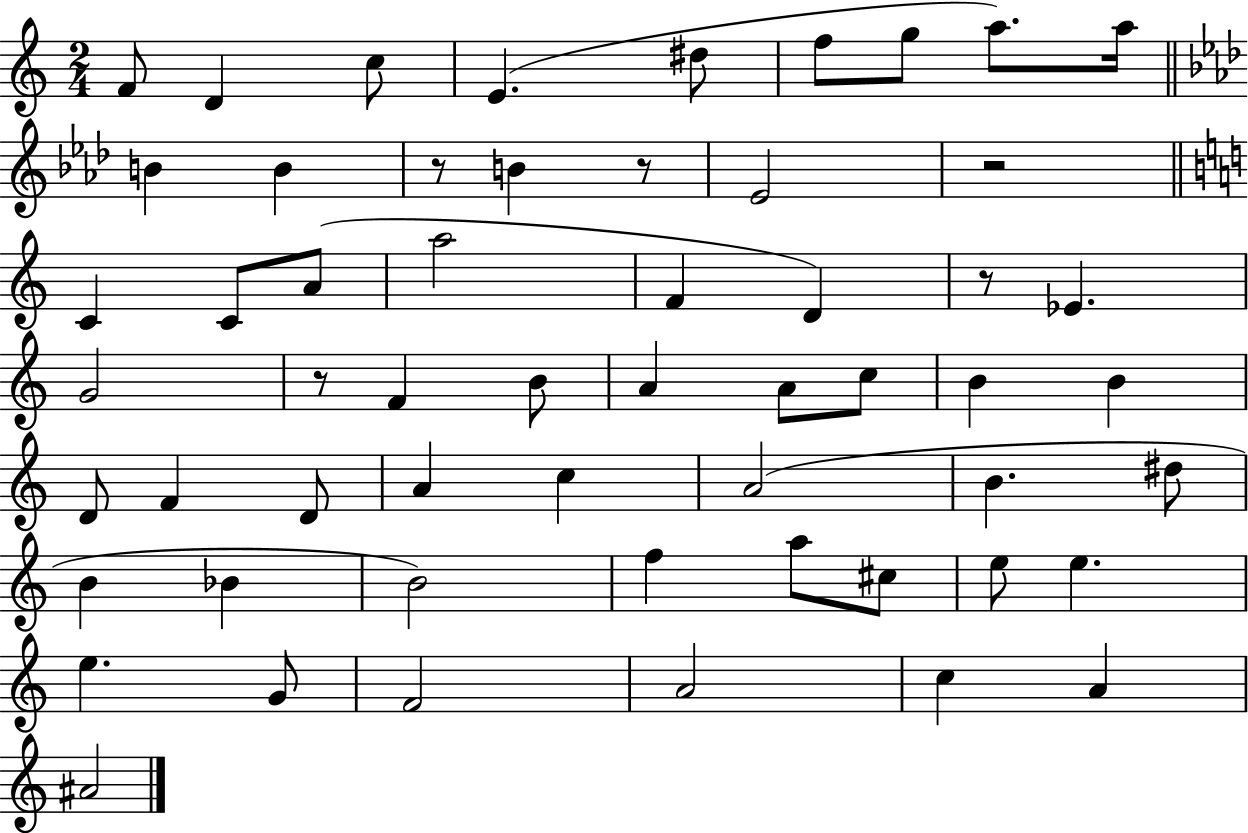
{
  \clef treble
  \numericTimeSignature
  \time 2/4
  \key c \major
  f'8 d'4 c''8 | e'4.( dis''8 | f''8 g''8 a''8.) a''16 | \bar "||" \break \key aes \major b'4 b'4 | r8 b'4 r8 | ees'2 | r2 | \break \bar "||" \break \key a \minor c'4 c'8 a'8( | a''2 | f'4 d'4) | r8 ees'4. | \break g'2 | r8 f'4 b'8 | a'4 a'8 c''8 | b'4 b'4 | \break d'8 f'4 d'8 | a'4 c''4 | a'2( | b'4. dis''8 | \break b'4 bes'4 | b'2) | f''4 a''8 cis''8 | e''8 e''4. | \break e''4. g'8 | f'2 | a'2 | c''4 a'4 | \break ais'2 | \bar "|."
}